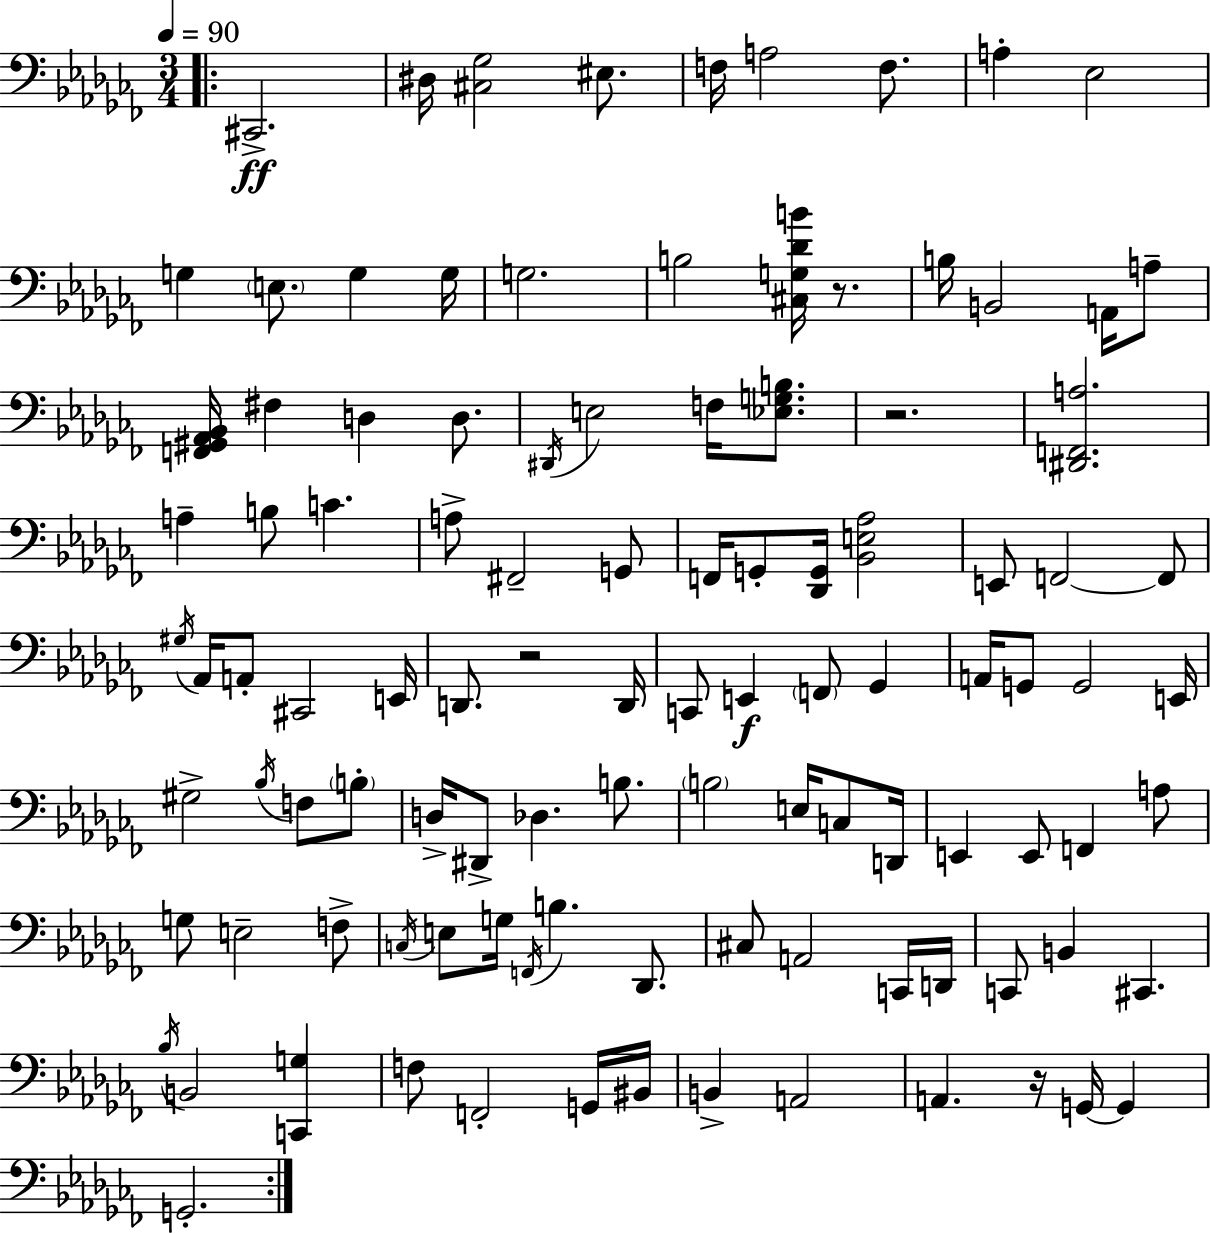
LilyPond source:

{
  \clef bass
  \numericTimeSignature
  \time 3/4
  \key aes \minor
  \tempo 4 = 90
  \repeat volta 2 { \bar ".|:" cis,2.->\ff | dis16 <cis ges>2 eis8. | f16 a2 f8. | a4-. ees2 | \break g4 \parenthesize e8. g4 g16 | g2. | b2 <cis g des' b'>16 r8. | b16 b,2 a,16 a8-- | \break <f, gis, aes, bes,>16 fis4 d4 d8. | \acciaccatura { dis,16 } e2 f16 <ees g b>8. | r2. | <dis, f, a>2. | \break a4-- b8 c'4. | a8-> fis,2-- g,8 | f,16 g,8-. <des, g,>16 <bes, e aes>2 | e,8 f,2~ f,8 | \break \acciaccatura { gis16 } aes,16 a,8-. cis,2 e,16 | d,8. r2 d,16 | c,8 e,4\f \parenthesize f,8 ges,4 | a,16 g,8 g,2 e,16 | \break gis2-> \acciaccatura { bes16 } f8 \parenthesize b8-. | d16-> dis,8-> des4. b8. | \parenthesize b2 e16 c8 d,16 | e,4 e,8 f,4 a8 | \break g8 e2-- f8-> | \acciaccatura { c16 } e8 g16 \acciaccatura { f,16 } b4. des,8. | cis8 a,2 c,16 d,16 | c,8 b,4 cis,4. | \break \acciaccatura { bes16 } b,2 <c, g>4 | f8 f,2-. g,16 bis,16 | b,4-> a,2 | a,4. r16 g,16~ g,4 | \break g,2.-. | }
}